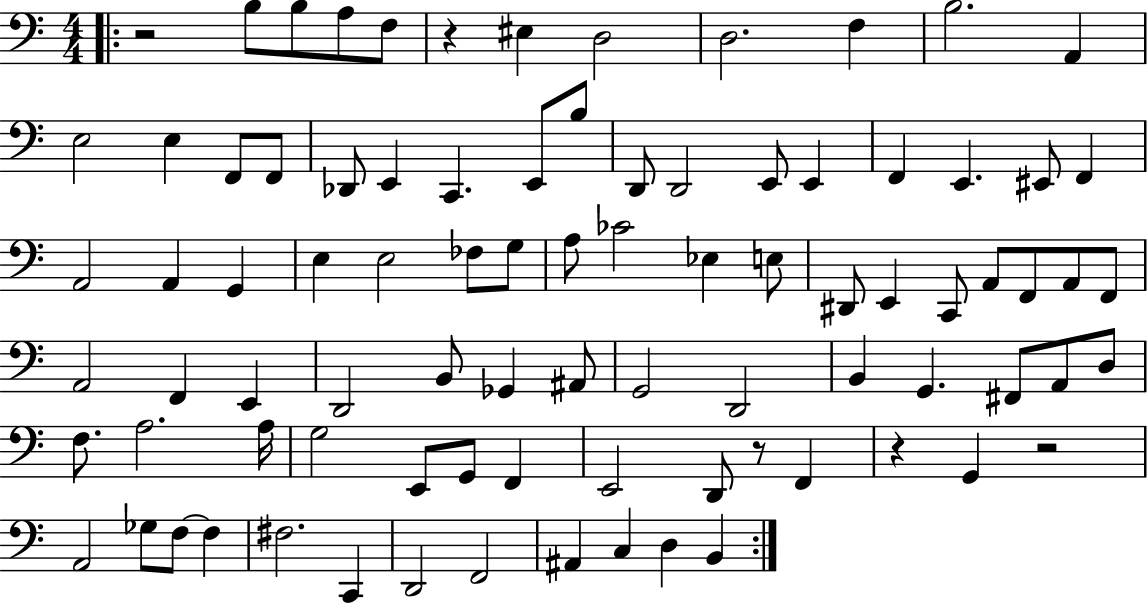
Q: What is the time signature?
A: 4/4